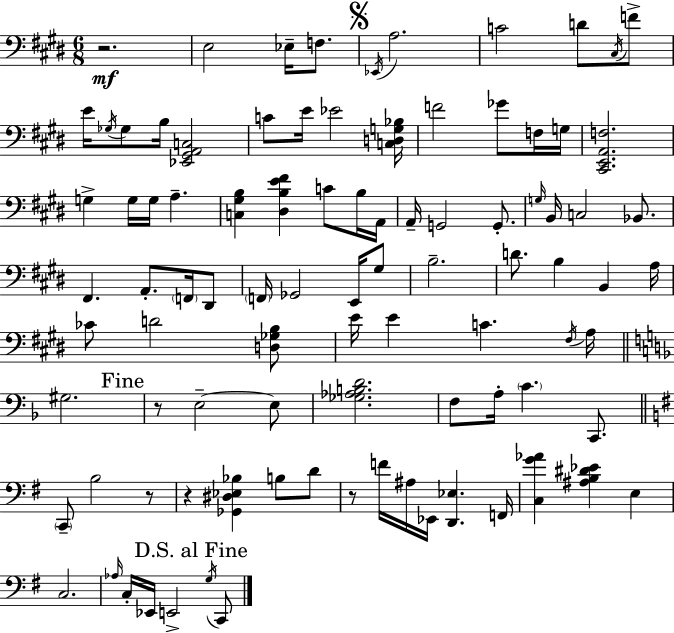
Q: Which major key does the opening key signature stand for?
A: E major